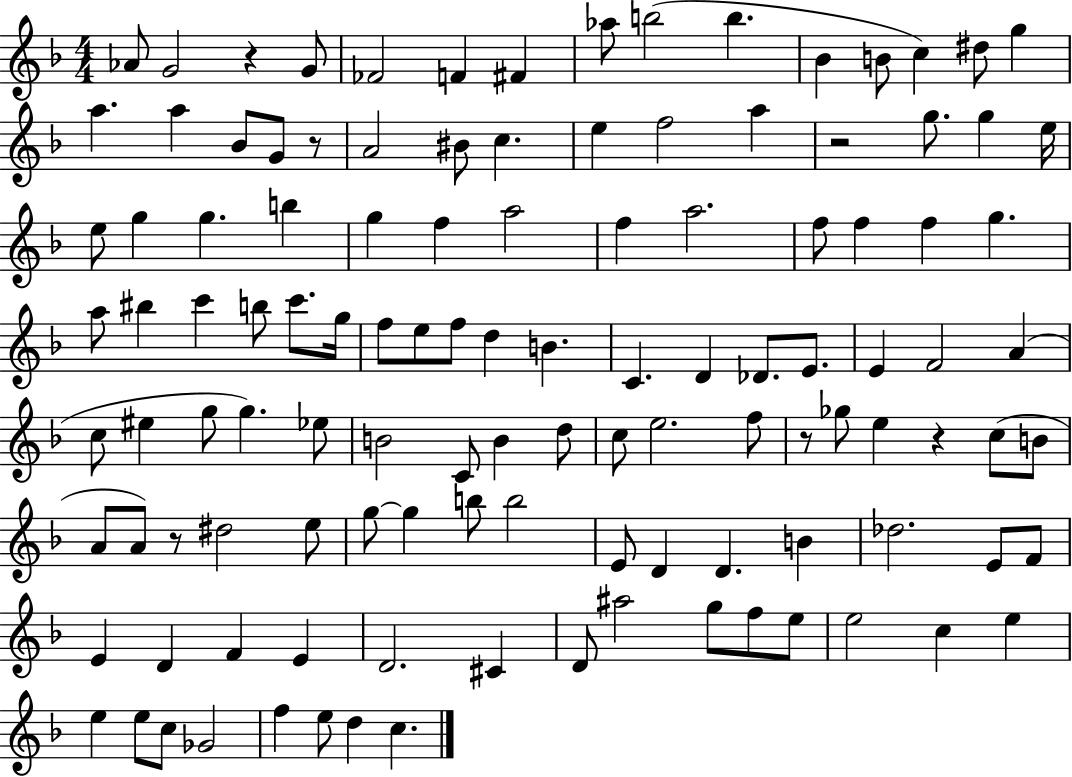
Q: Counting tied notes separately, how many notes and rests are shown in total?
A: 117